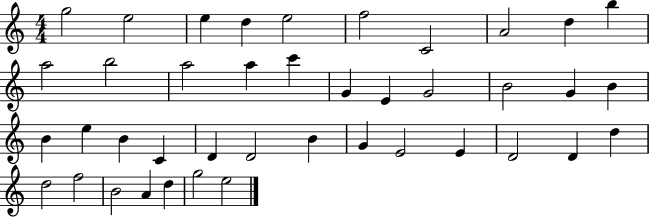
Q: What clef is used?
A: treble